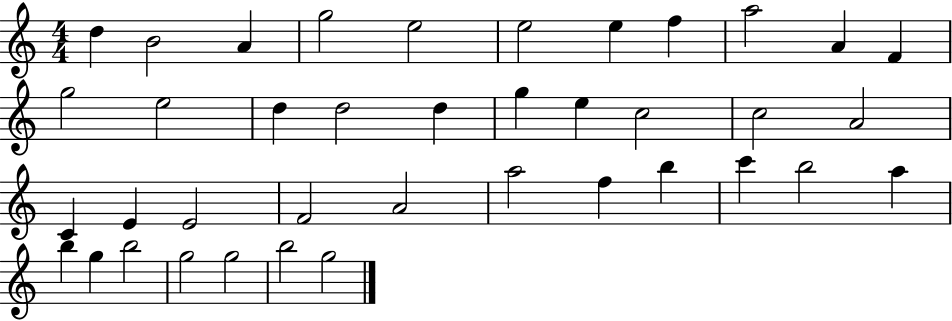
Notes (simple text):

D5/q B4/h A4/q G5/h E5/h E5/h E5/q F5/q A5/h A4/q F4/q G5/h E5/h D5/q D5/h D5/q G5/q E5/q C5/h C5/h A4/h C4/q E4/q E4/h F4/h A4/h A5/h F5/q B5/q C6/q B5/h A5/q B5/q G5/q B5/h G5/h G5/h B5/h G5/h